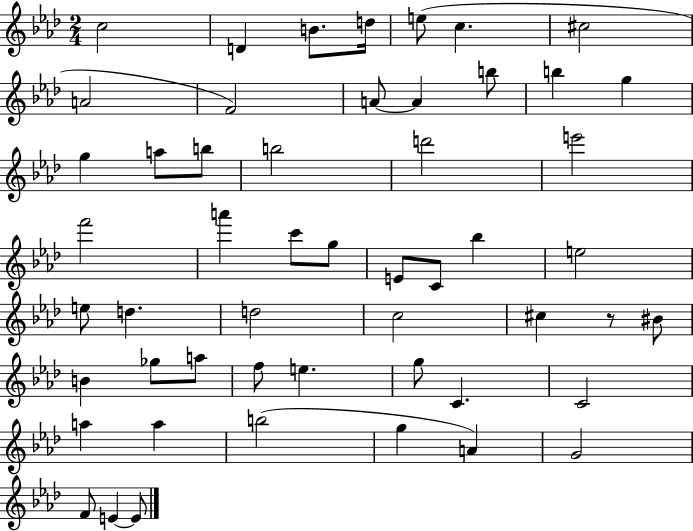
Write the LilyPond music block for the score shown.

{
  \clef treble
  \numericTimeSignature
  \time 2/4
  \key aes \major
  c''2 | d'4 b'8. d''16 | e''8( c''4. | cis''2 | \break a'2 | f'2) | a'8~ a'4 b''8 | b''4 g''4 | \break g''4 a''8 b''8 | b''2 | d'''2 | e'''2 | \break f'''2 | a'''4 c'''8 g''8 | e'8 c'8 bes''4 | e''2 | \break e''8 d''4. | d''2 | c''2 | cis''4 r8 bis'8 | \break b'4 ges''8 a''8 | f''8 e''4. | g''8 c'4. | c'2 | \break a''4 a''4 | b''2( | g''4 a'4) | g'2 | \break f'8 e'4~ e'8 | \bar "|."
}